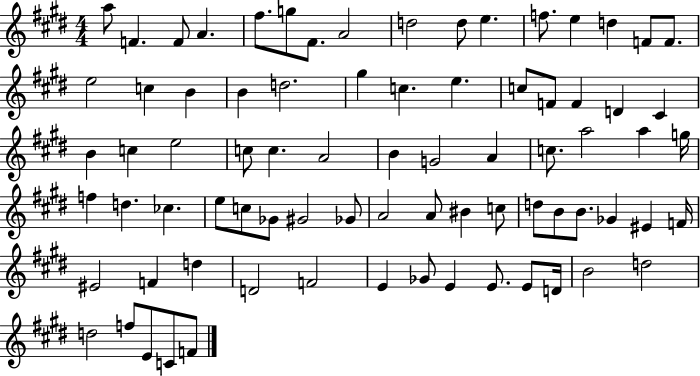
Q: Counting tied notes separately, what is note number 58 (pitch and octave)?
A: Gb4